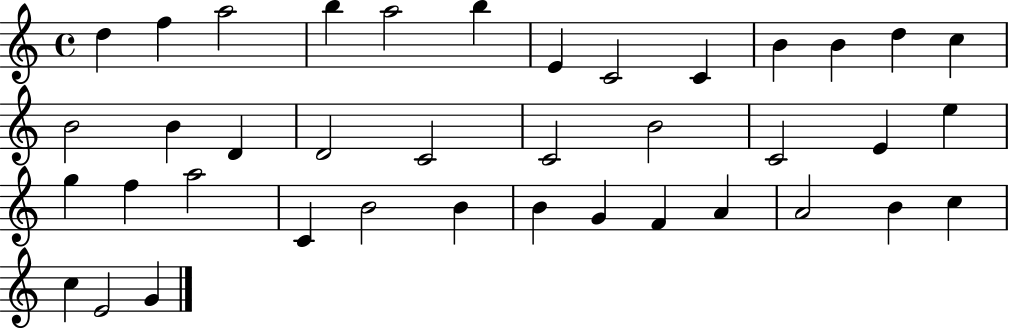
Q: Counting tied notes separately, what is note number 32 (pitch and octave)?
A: F4